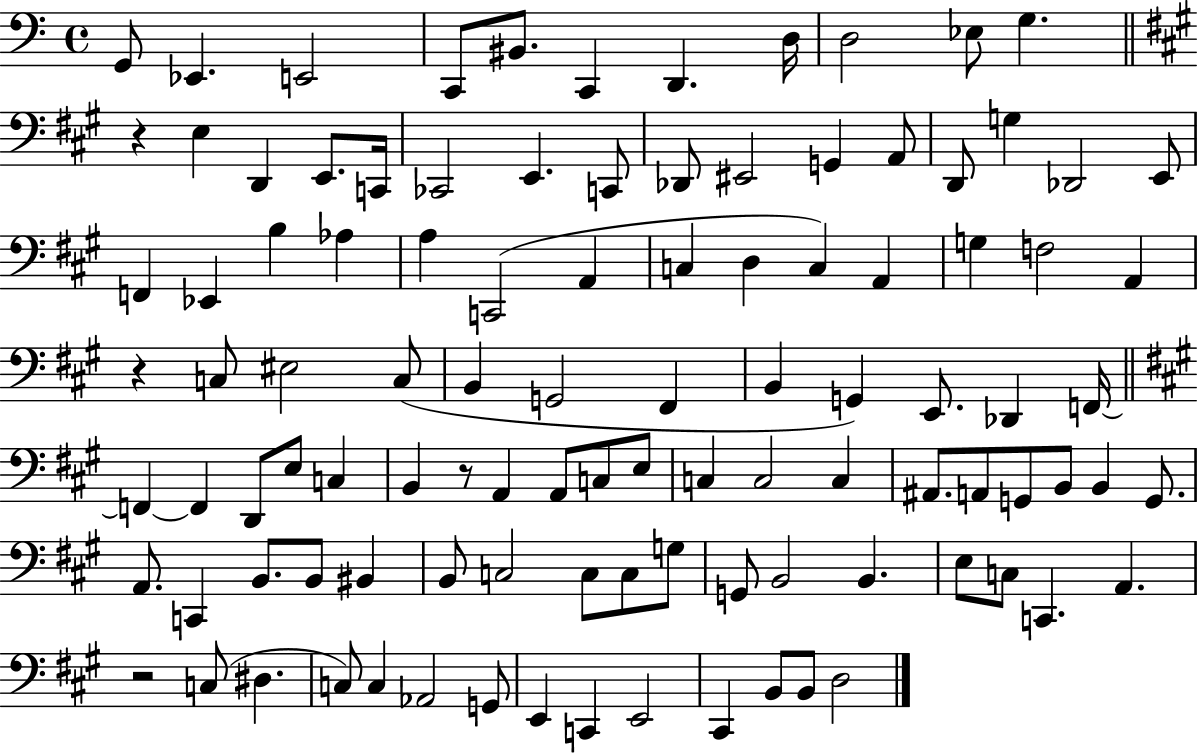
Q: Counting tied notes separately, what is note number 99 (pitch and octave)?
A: B2